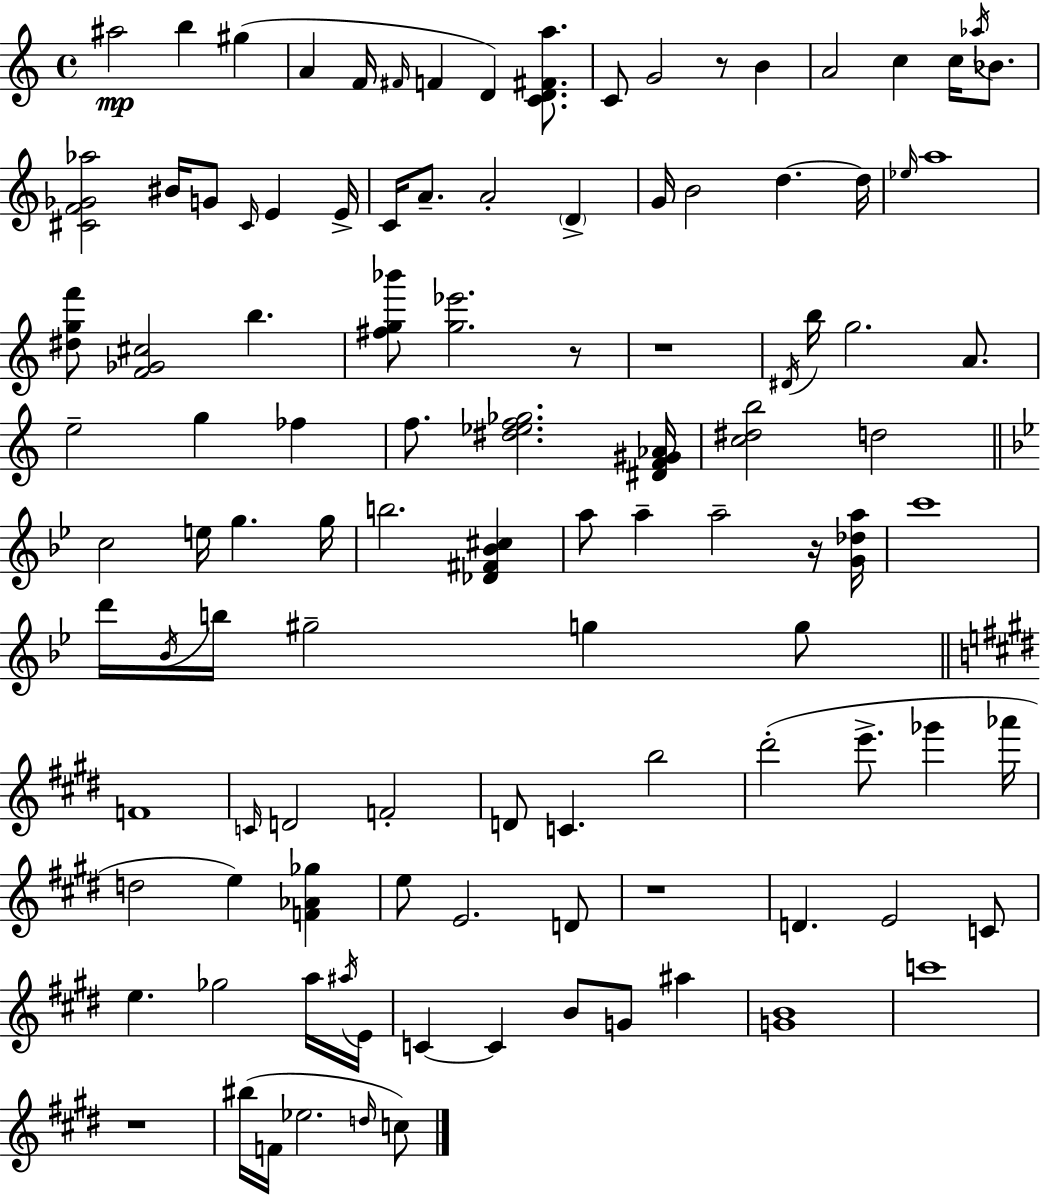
A#5/h B5/q G#5/q A4/q F4/s {F#4/s} F4/q D4/q [C4,D4,F#4,A5]/e. C4/e G4/h R/e B4/q A4/h C5/q C5/s {Ab5/s} Bb4/e. [C#4,F4,Gb4,Ab5]/h B#4/s G4/e {C#4/s} E4/q E4/s C4/s A4/e. A4/h D4/q G4/s B4/h D5/q. D5/s {Eb5/s} A5/w [D#5,G5,F6]/e [F4,Gb4,C#5]/h B5/q. [F#5,G5,Bb6]/e [G5,Eb6]/h. R/e R/w {D#4/s} B5/s G5/h. A4/e. E5/h G5/q Fb5/q F5/e. [D#5,Eb5,F5,Gb5]/h. [D#4,F4,G#4,Ab4]/s [C5,D#5,B5]/h D5/h C5/h E5/s G5/q. G5/s B5/h. [Db4,F#4,Bb4,C#5]/q A5/e A5/q A5/h R/s [G4,Db5,A5]/s C6/w D6/s {Bb4/s} B5/s G#5/h G5/q G5/e F4/w {C4/s} D4/h F4/h D4/e C4/q. B5/h D#6/h E6/e. Gb6/q Ab6/s D5/h E5/q [F4,Ab4,Gb5]/q E5/e E4/h. D4/e R/w D4/q. E4/h C4/e E5/q. Gb5/h A5/s {A#5/s} E4/s C4/q C4/q B4/e G4/e A#5/q [G4,B4]/w C6/w R/w B#5/s F4/s Eb5/h. {D5/s} C5/e